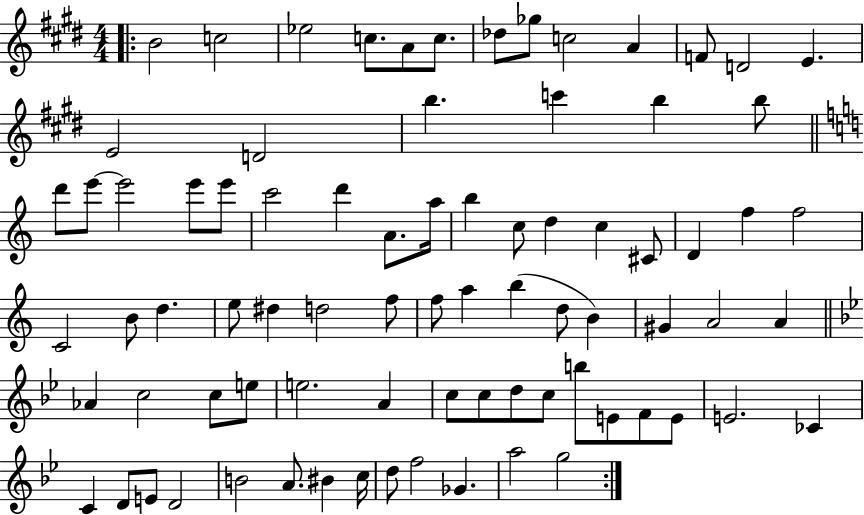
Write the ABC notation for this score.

X:1
T:
M:4/4
L:1/8
K:E
|: B4 =c4 | _e4 =c3/2 A =c3/2 | _d _g =c4 A2 | =F =D4 E3 |
E4 =D4 | b3 =c'2 b2 b ||
K:Am
d' e'- e'4 e' e' | c'4 d'2 A3/2 a/2 | b2 c d2 c2 ^C | D2 f2 f4 |
C4 B d3 | e ^d2 =d4 f | f a2 (b2 d B2) | ^G2 A4 A2 ||
K:Gm
_A2 c4 c =e | =e6 A2 | c c d c =b =E F =E | =E6 _C2 |
C2 D =E D4 | =B4 A3/2 ^B2 c/2 | d f4 _G3 | a4 g4 :|